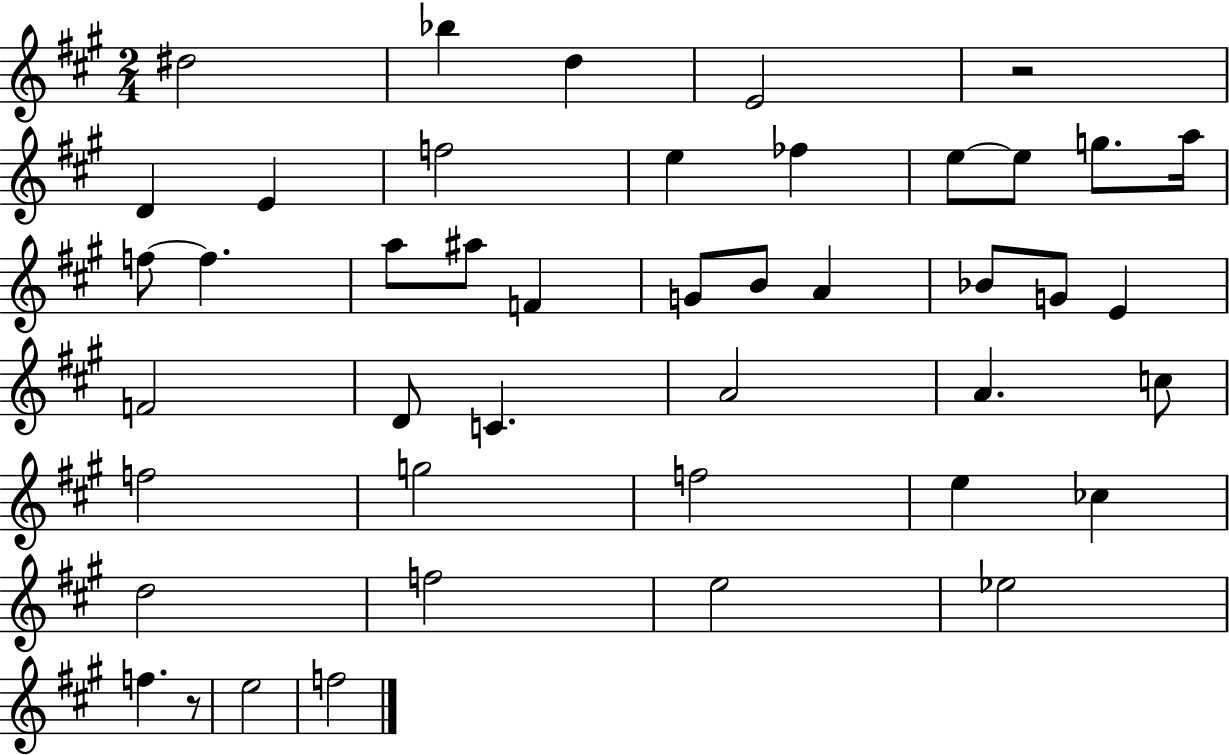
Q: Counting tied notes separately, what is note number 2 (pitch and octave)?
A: Bb5